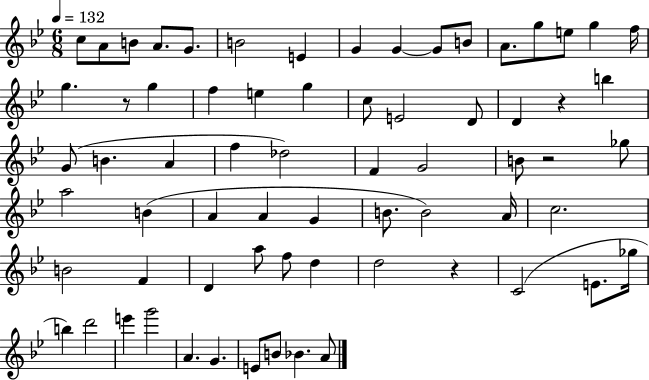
C5/e A4/e B4/e A4/e. G4/e. B4/h E4/q G4/q G4/q G4/e B4/e A4/e. G5/e E5/e G5/q F5/s G5/q. R/e G5/q F5/q E5/q G5/q C5/e E4/h D4/e D4/q R/q B5/q G4/e B4/q. A4/q F5/q Db5/h F4/q G4/h B4/e R/h Gb5/e A5/h B4/q A4/q A4/q G4/q B4/e. B4/h A4/s C5/h. B4/h F4/q D4/q A5/e F5/e D5/q D5/h R/q C4/h E4/e. Gb5/s B5/q D6/h E6/q G6/h A4/q. G4/q. E4/e B4/e Bb4/q. A4/e